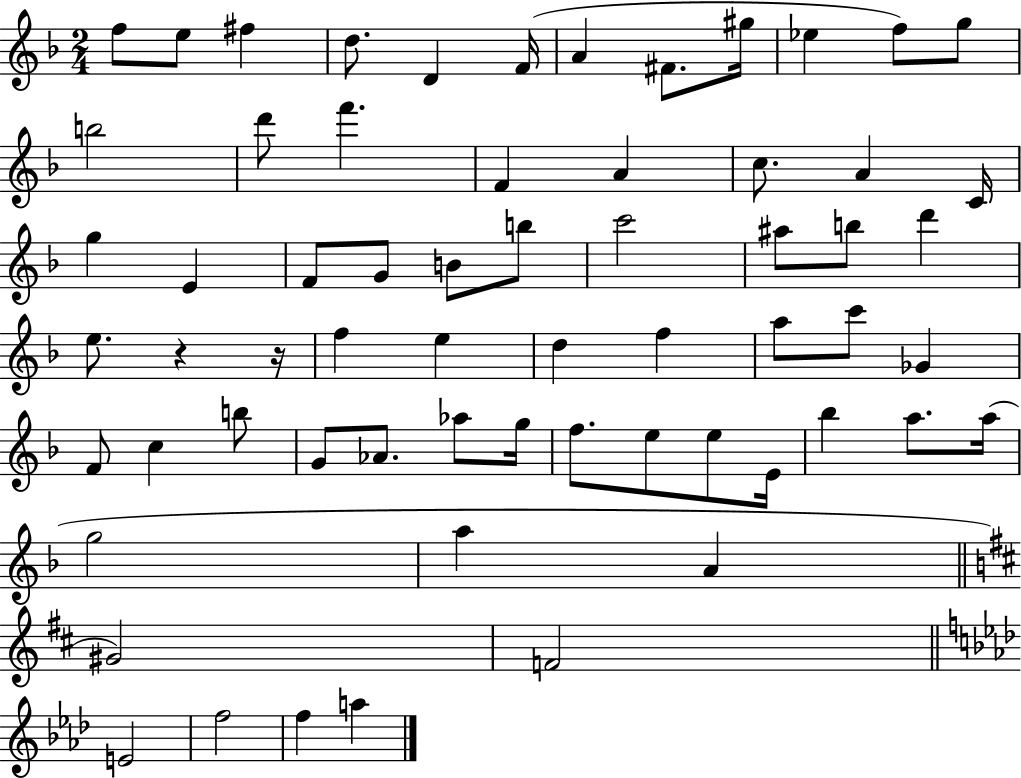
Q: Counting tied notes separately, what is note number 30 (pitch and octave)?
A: D6